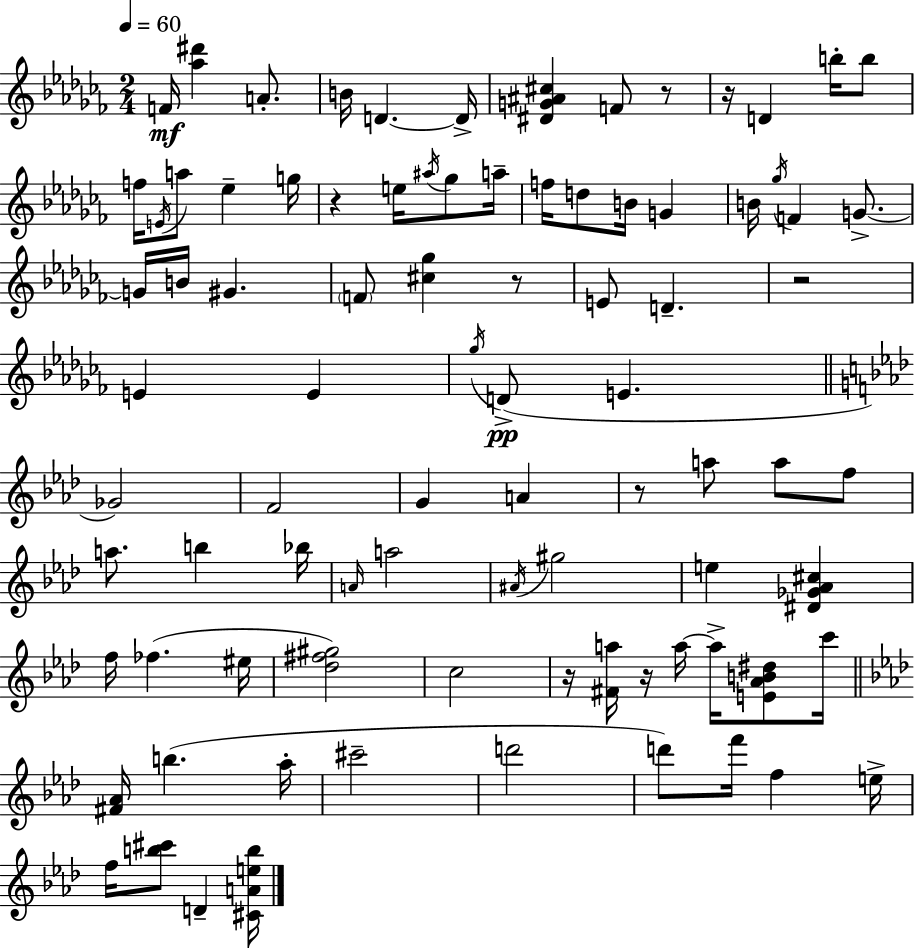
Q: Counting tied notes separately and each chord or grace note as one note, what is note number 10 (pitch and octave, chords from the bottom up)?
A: B5